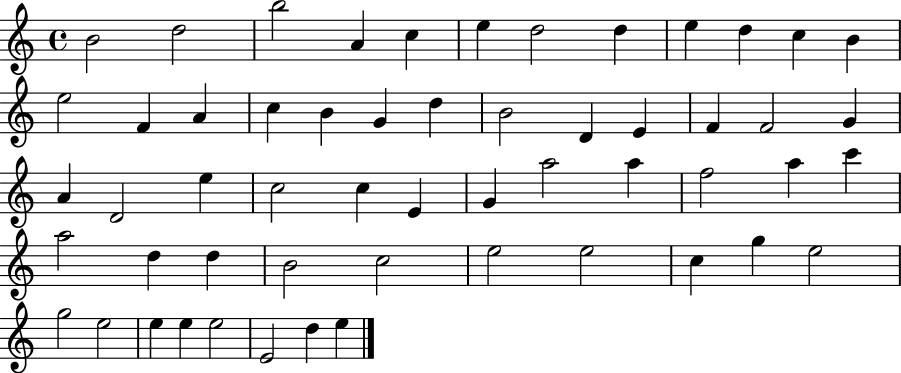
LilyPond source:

{
  \clef treble
  \time 4/4
  \defaultTimeSignature
  \key c \major
  b'2 d''2 | b''2 a'4 c''4 | e''4 d''2 d''4 | e''4 d''4 c''4 b'4 | \break e''2 f'4 a'4 | c''4 b'4 g'4 d''4 | b'2 d'4 e'4 | f'4 f'2 g'4 | \break a'4 d'2 e''4 | c''2 c''4 e'4 | g'4 a''2 a''4 | f''2 a''4 c'''4 | \break a''2 d''4 d''4 | b'2 c''2 | e''2 e''2 | c''4 g''4 e''2 | \break g''2 e''2 | e''4 e''4 e''2 | e'2 d''4 e''4 | \bar "|."
}